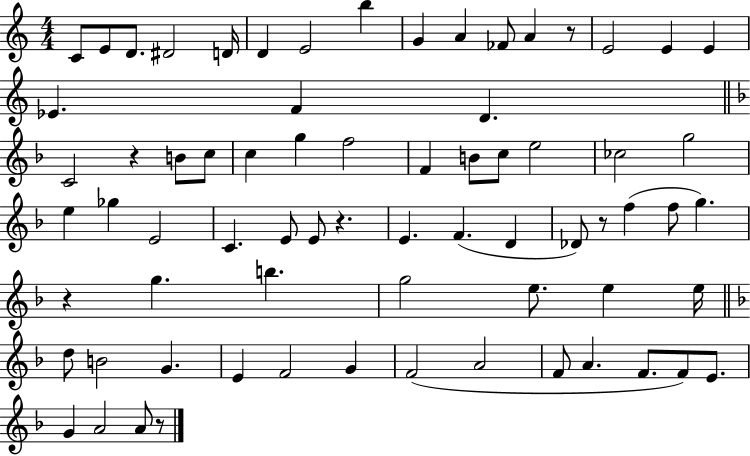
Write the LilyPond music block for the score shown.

{
  \clef treble
  \numericTimeSignature
  \time 4/4
  \key c \major
  c'8 e'8 d'8. dis'2 d'16 | d'4 e'2 b''4 | g'4 a'4 fes'8 a'4 r8 | e'2 e'4 e'4 | \break ees'4. f'4 d'4. | \bar "||" \break \key f \major c'2 r4 b'8 c''8 | c''4 g''4 f''2 | f'4 b'8 c''8 e''2 | ces''2 g''2 | \break e''4 ges''4 e'2 | c'4. e'8 e'8 r4. | e'4. f'4.( d'4 | des'8) r8 f''4( f''8 g''4.) | \break r4 g''4. b''4. | g''2 e''8. e''4 e''16 | \bar "||" \break \key f \major d''8 b'2 g'4. | e'4 f'2 g'4 | f'2( a'2 | f'8 a'4. f'8. f'8) e'8. | \break g'4 a'2 a'8 r8 | \bar "|."
}